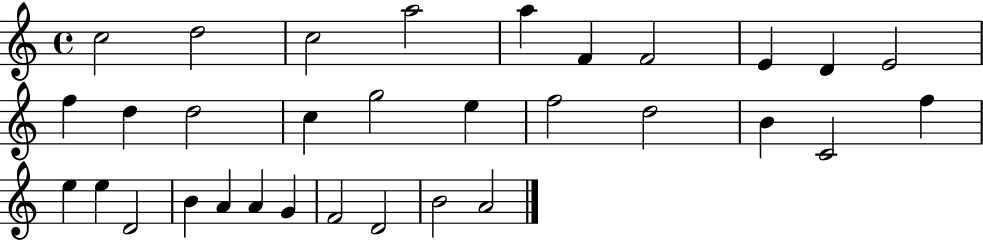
{
  \clef treble
  \time 4/4
  \defaultTimeSignature
  \key c \major
  c''2 d''2 | c''2 a''2 | a''4 f'4 f'2 | e'4 d'4 e'2 | \break f''4 d''4 d''2 | c''4 g''2 e''4 | f''2 d''2 | b'4 c'2 f''4 | \break e''4 e''4 d'2 | b'4 a'4 a'4 g'4 | f'2 d'2 | b'2 a'2 | \break \bar "|."
}